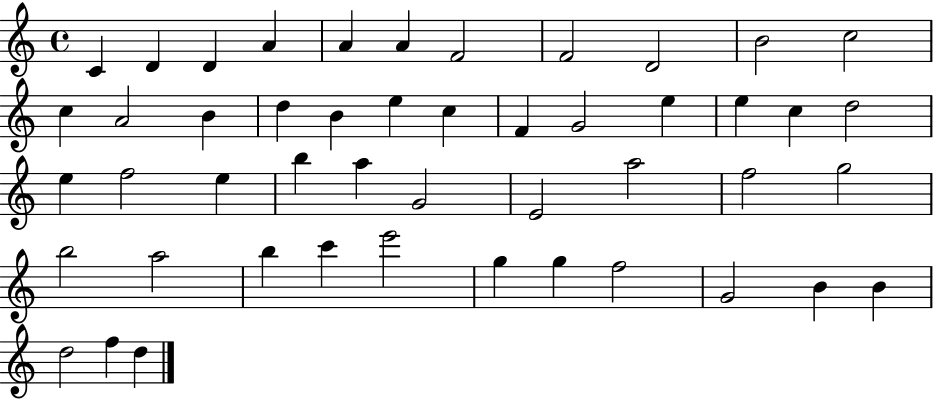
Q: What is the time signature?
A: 4/4